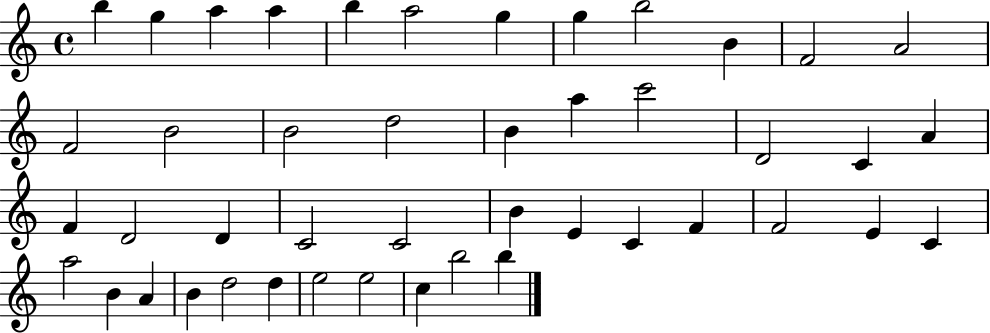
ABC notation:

X:1
T:
M:C
L:1/8
K:C
b2 g2 a2 a2 | b2 a4 g2 | g2 b4 B2 | F4 A4 |
F4 B4 | B4 d4 | B2 a2 c'4 | D4 C2 A2 |
F2 D4 D2 | C4 C4 | B2 E2 C2 F2 | F4 E2 C2 |
a4 B2 A2 | B2 d4 d2 | e4 e4 | c2 b4 b2 |]